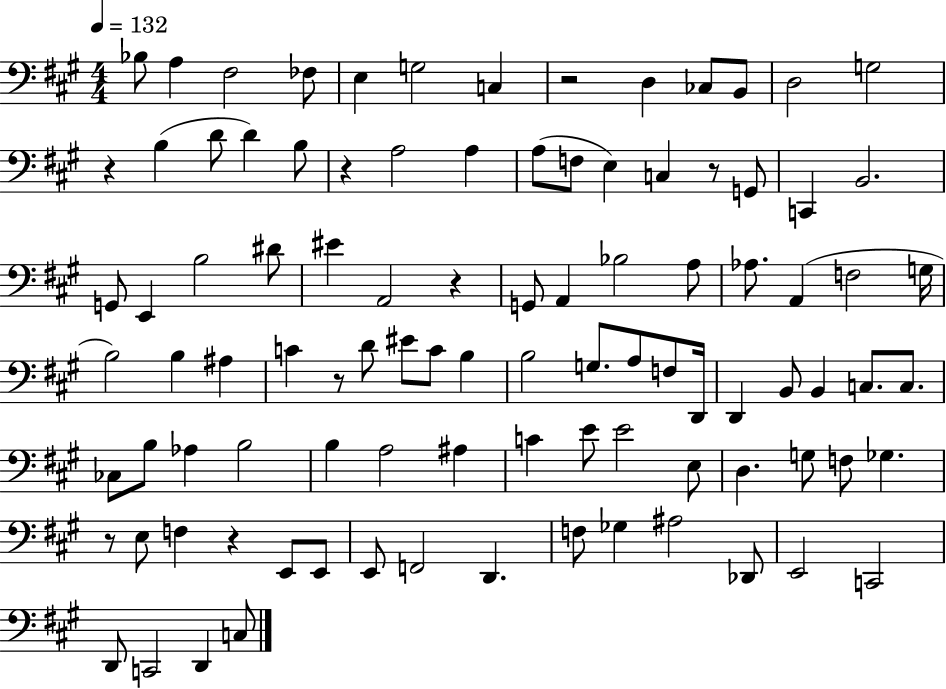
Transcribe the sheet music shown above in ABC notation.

X:1
T:
M:4/4
L:1/8
Q:1/4=132
K:A clef=bass
_B, A,2 F,4 _F, | E,2 =G,4 =C,2 | z4 D,2 _C, B,, | D,4 =G,4 |
z2 (B,2 D D2) B, | z2 A,4 A,2 | (A, =F, E,2) =C,2 z =G,, | =C,,2 B,,6 |
=G,, E,,2 B,4 ^D | ^E2 A,,4 z2 | =G,, A,,2 _B,4 A, | _A,3/2 (=A,,2 =F,4 =G,/2 |
B,4) B,2 ^A,2 | =C2 z D ^E =C B,2 | B,4 =G,3/2 A, =F, D,,/2 | D,,2 B,, B,,2 =C,3/2 =C,3/2 |
_C, B, _A,2 B,4 | B,2 A,4 ^A,2 | =C2 E E4 E, | D,3 =G, =F, _G,3 |
z E, =F,2 z2 E,, E,, | E,, =F,,4 D,,3 | =F, _G,2 ^A,4 _D,, | E,,4 =C,,4 |
D,, =C,,4 D,,2 =C, |]